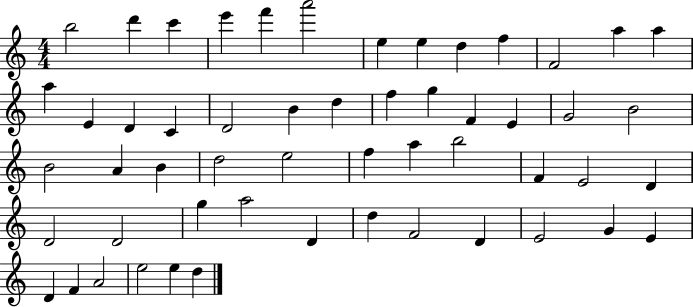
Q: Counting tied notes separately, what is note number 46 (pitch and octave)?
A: E4